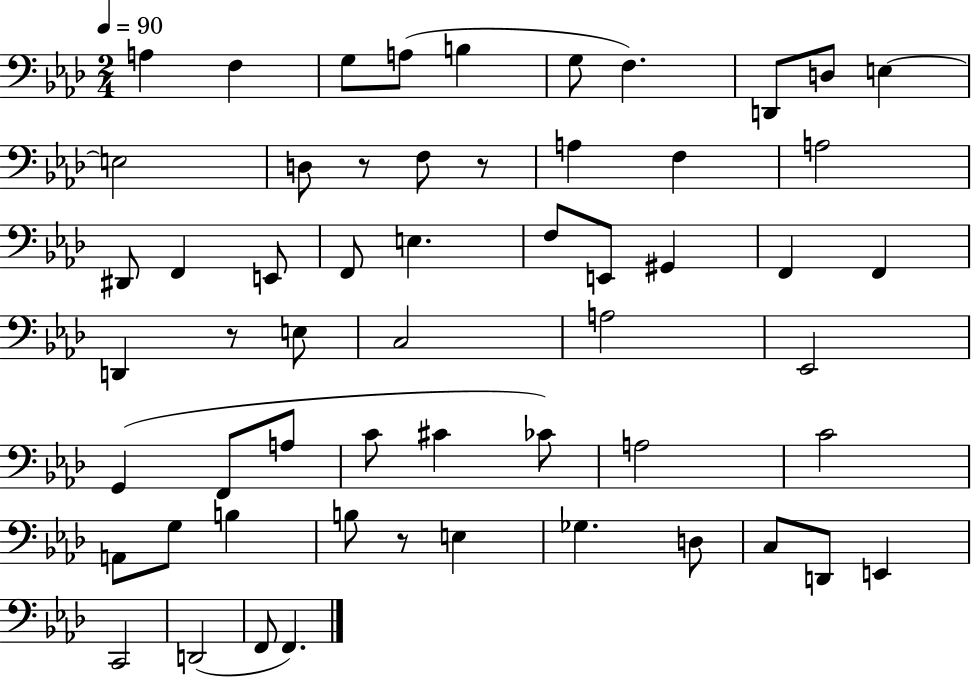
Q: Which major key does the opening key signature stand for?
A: Ab major